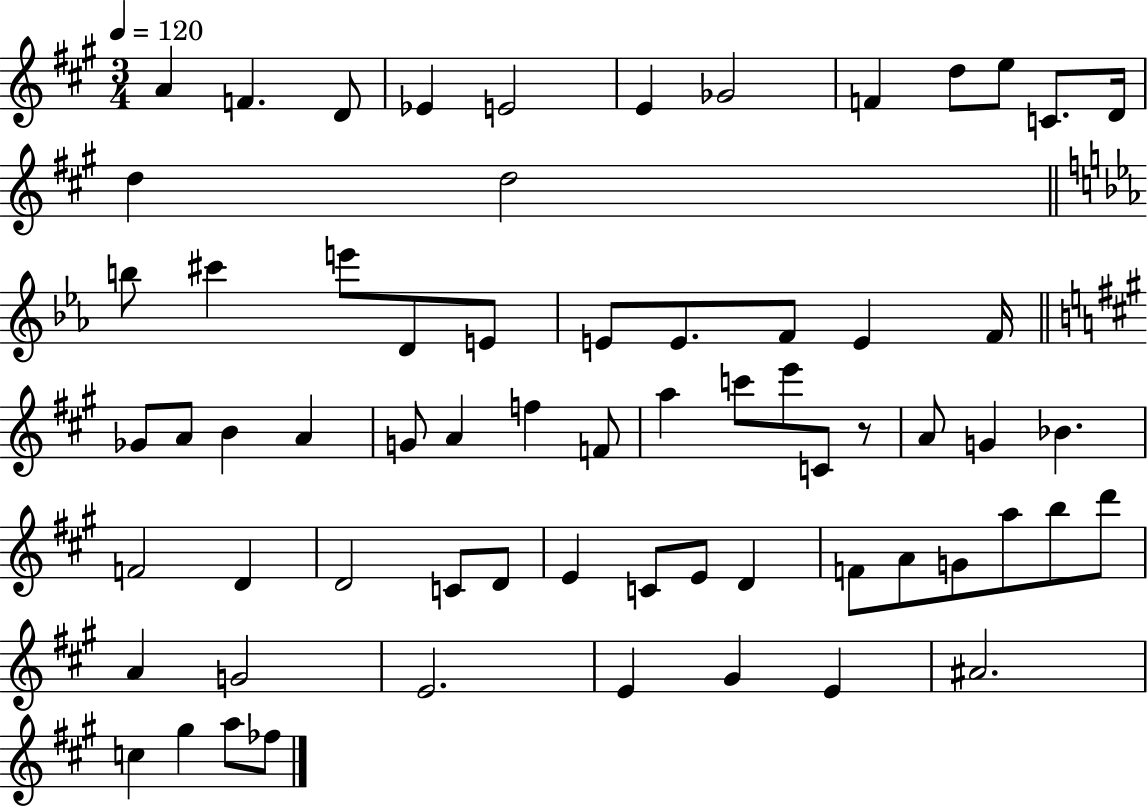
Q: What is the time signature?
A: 3/4